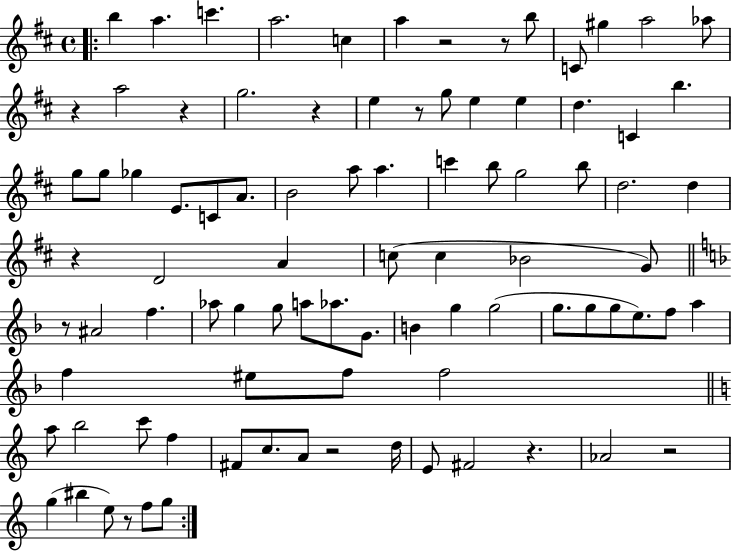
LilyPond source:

{
  \clef treble
  \time 4/4
  \defaultTimeSignature
  \key d \major
  \repeat volta 2 { \bar ".|:" b''4 a''4. c'''4. | a''2. c''4 | a''4 r2 r8 b''8 | c'8 gis''4 a''2 aes''8 | \break r4 a''2 r4 | g''2. r4 | e''4 r8 g''8 e''4 e''4 | d''4. c'4 b''4. | \break g''8 g''8 ges''4 e'8. c'8 a'8. | b'2 a''8 a''4. | c'''4 b''8 g''2 b''8 | d''2. d''4 | \break r4 d'2 a'4 | c''8( c''4 bes'2 g'8) | \bar "||" \break \key f \major r8 ais'2 f''4. | aes''8 g''4 g''8 a''8 aes''8. g'8. | b'4 g''4 g''2( | g''8. g''8 g''8 e''8.) f''8 a''4 | \break f''4 eis''8 f''8 f''2 | \bar "||" \break \key c \major a''8 b''2 c'''8 f''4 | fis'8 c''8. a'8 r2 d''16 | e'8 fis'2 r4. | aes'2 r2 | \break g''4( bis''4 e''8) r8 f''8 g''8 | }
}